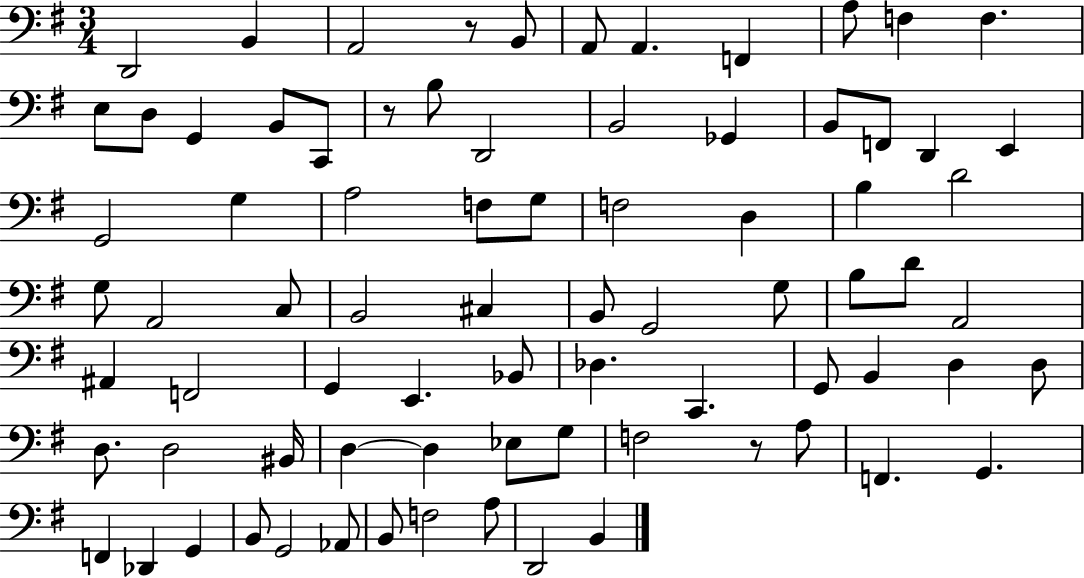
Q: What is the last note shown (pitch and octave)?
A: B2